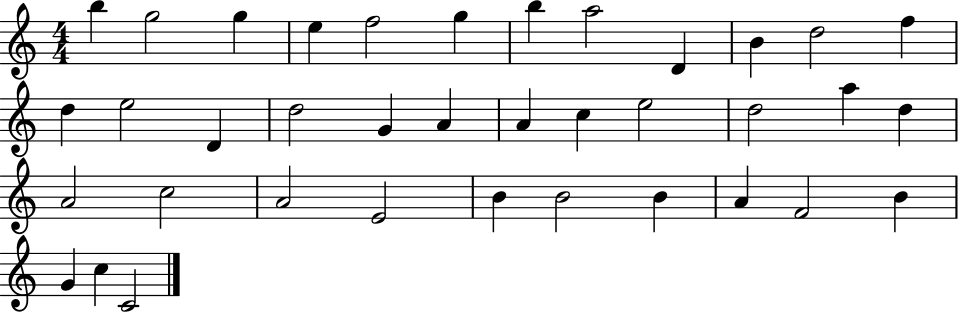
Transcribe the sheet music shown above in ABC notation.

X:1
T:
M:4/4
L:1/8
K:C
b2 g4 g2 | e2 f4 g2 | b2 a4 D2 | B2 d4 f2 |
d2 e4 D2 | d4 G2 A2 | A2 c2 e4 | d4 a2 d2 |
A4 c4 | A4 E4 | B2 B4 B2 | A2 F4 B2 |
G2 c2 C4 |]